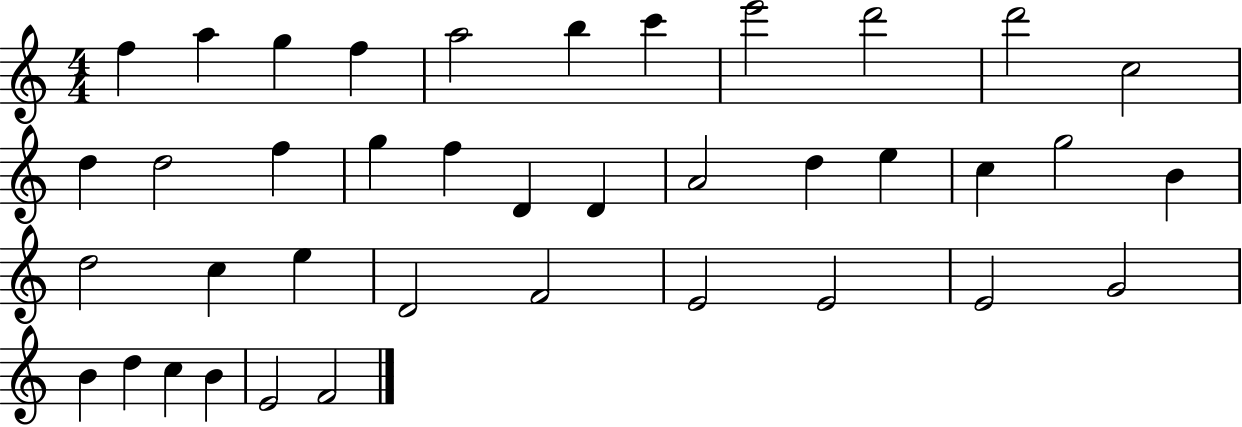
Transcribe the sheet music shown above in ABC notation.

X:1
T:
M:4/4
L:1/8
K:C
f2 a2 g2 f2 | a4 b2 c'2 | e'4 d'4 | d'4 c4 |
d2 d4 f2 | g2 f2 D2 D2 | A4 d2 e2 | c2 g4 B2 |
d4 c2 e2 | D4 F4 | E4 E4 | E4 G4 |
B2 d2 c2 B2 | E4 F4 |]